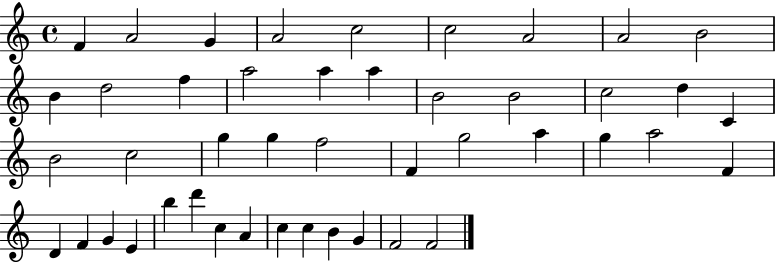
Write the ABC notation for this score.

X:1
T:
M:C
L:1/8
K:C
F2 A4 G2 | A4 c4 | c4 A4 | A4 B4 |
B2 d4 f2 | a4 a2 a2 | B4 B4 | c4 d2 C2 |
B4 c4 | g2 g2 f4 | F2 g4 a2 | g2 a4 F2 |
D2 F2 G2 E2 | b2 d'2 c2 A2 | c2 c2 B2 G2 | F4 F4 |]